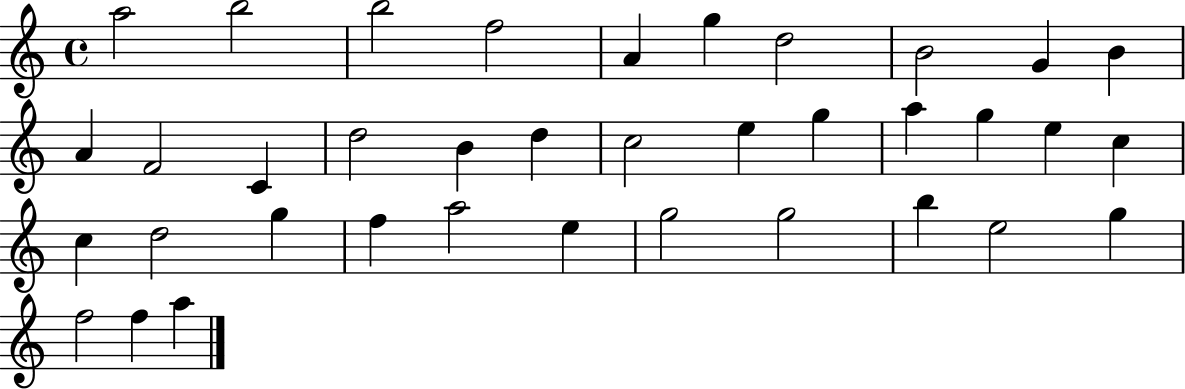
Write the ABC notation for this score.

X:1
T:
M:C
L:1/8
K:C
a4 b4 | b4 f4 | A2 g2 d4 | B4 G2 B2 |
A2 F4 C2 | d4 B2 d2 | c4 e2 g2 | a2 g2 e2 c2 |
c2 d4 g2 | f2 a4 e2 | g4 g4 | b2 e4 g2 |
f4 f2 a2 |]